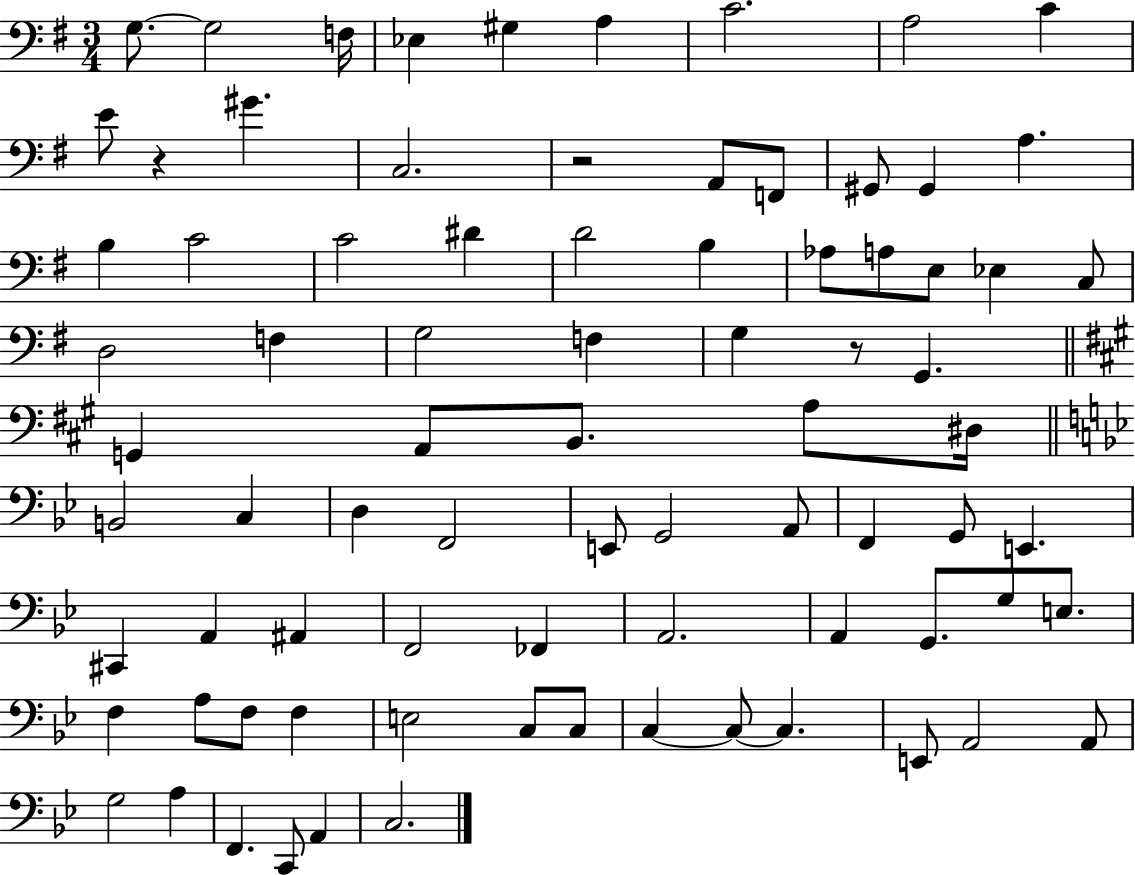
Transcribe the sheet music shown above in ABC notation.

X:1
T:
M:3/4
L:1/8
K:G clef=bass
G,3/2- G,4 =F,/2 | _E,2 ^G,2 A,2 | C6 | A,4 C2 |
E z2 ^G3 | C,6 | z4 A,, =F,, | ^G,, ^G,,2 A,3 |
B,2 C4 | C4 ^D2 | D4 B,2 | _A, =A, E, _E,2 C, |
D,4 =F,2 | G,4 =F,2 | G,2 z G,,3 ||
K:A clef=bass
=G,,2 A,, B,,3/2 A, ^D,/2 ||
K:Gm clef=bass
=B,,4 C,2 | D,2 F,,4 | =E,, G,,4 A,, | F,,2 G,, =E,,3 |
^C,,2 A,,2 ^A,,2 | F,,4 _F,,2 | A,,6 | A,,2 G,,3/2 G, =E,3/2 |
F,2 A, F, F,2 | =E,4 C, C, | C,2- C,- C,3 | =E,, A,,4 A,, |
G,4 A,2 | F,,3 C,, A,,2 | C,6 |]